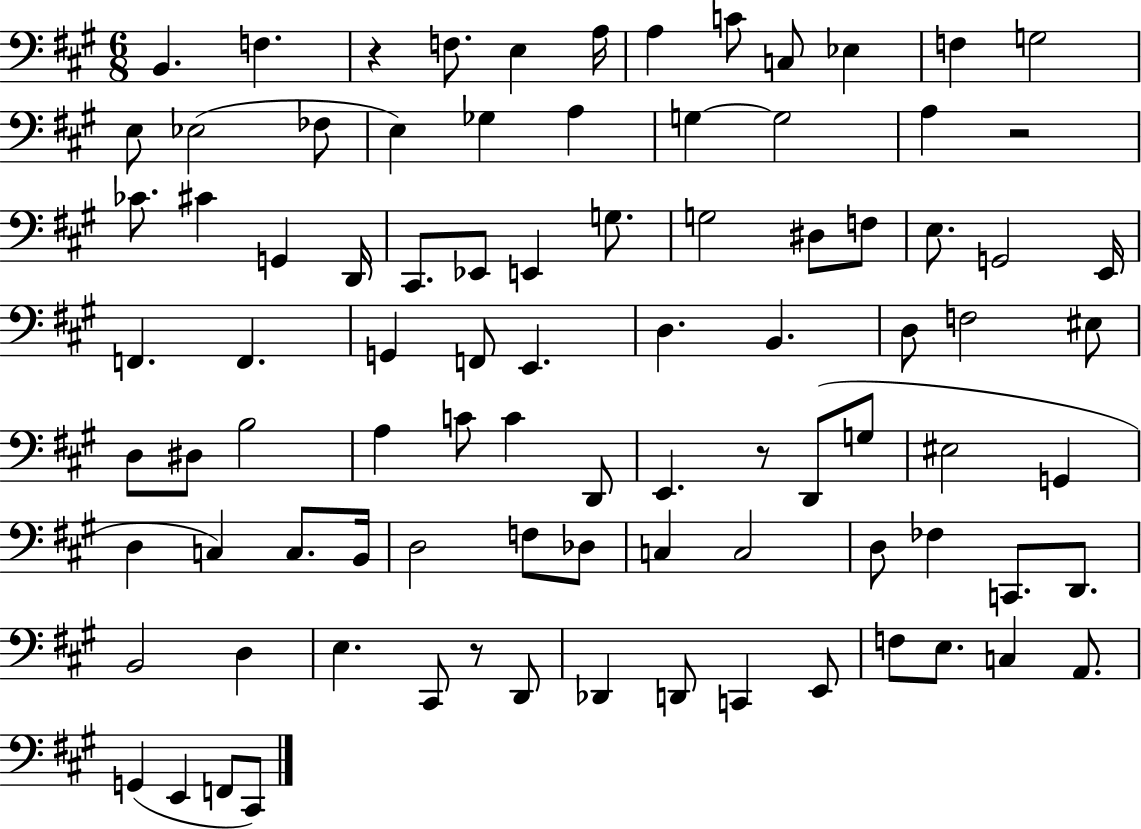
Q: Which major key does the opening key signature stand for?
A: A major